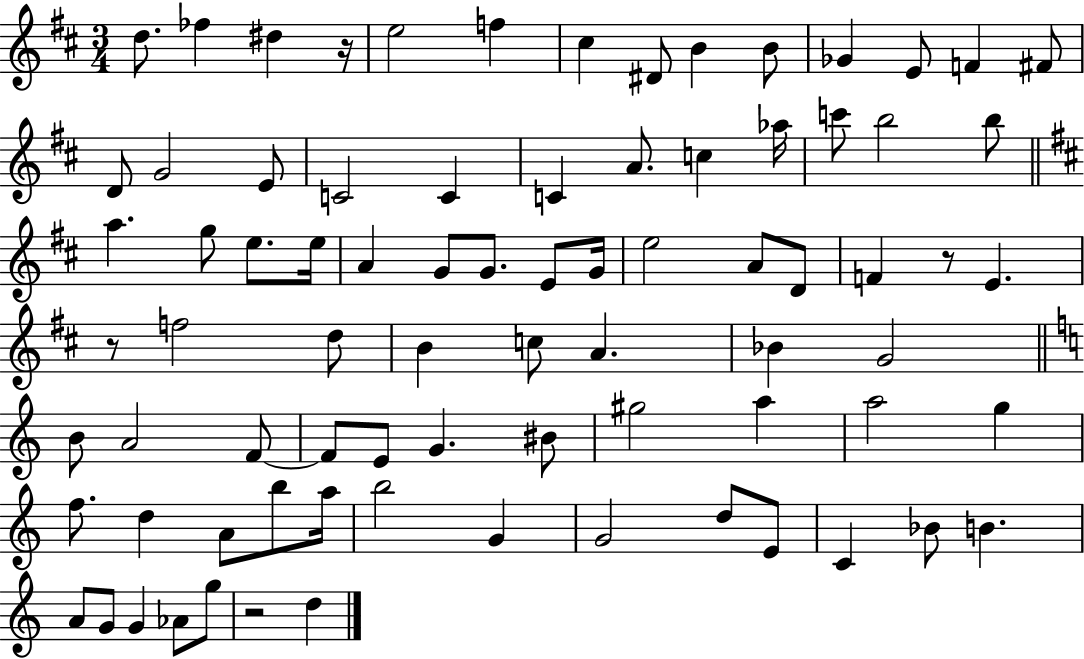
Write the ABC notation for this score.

X:1
T:
M:3/4
L:1/8
K:D
d3/2 _f2 ^d2 z/2 | e4 =f2 | c2 ^D B2 B | _G2 E =F2 ^F |
D G4 E | =C4 =C2 | =C2 A3/2 =c2 _a/2 | =c' b4 b ||
K:D
a3 g e3/2 e/2 | A2 G G3/2 E G/2 | e4 A D | =F2 z E3 |
z =f4 d | B2 =c A3 | _B2 G4 ||
K:C
B A4 F- | F E G3 ^B | ^g4 a2 | a4 g2 |
f3/2 d2 A b a/2 | b4 G2 | G4 d E | C2 _B =B3 |
A G G2 _A g | z4 d2 |]